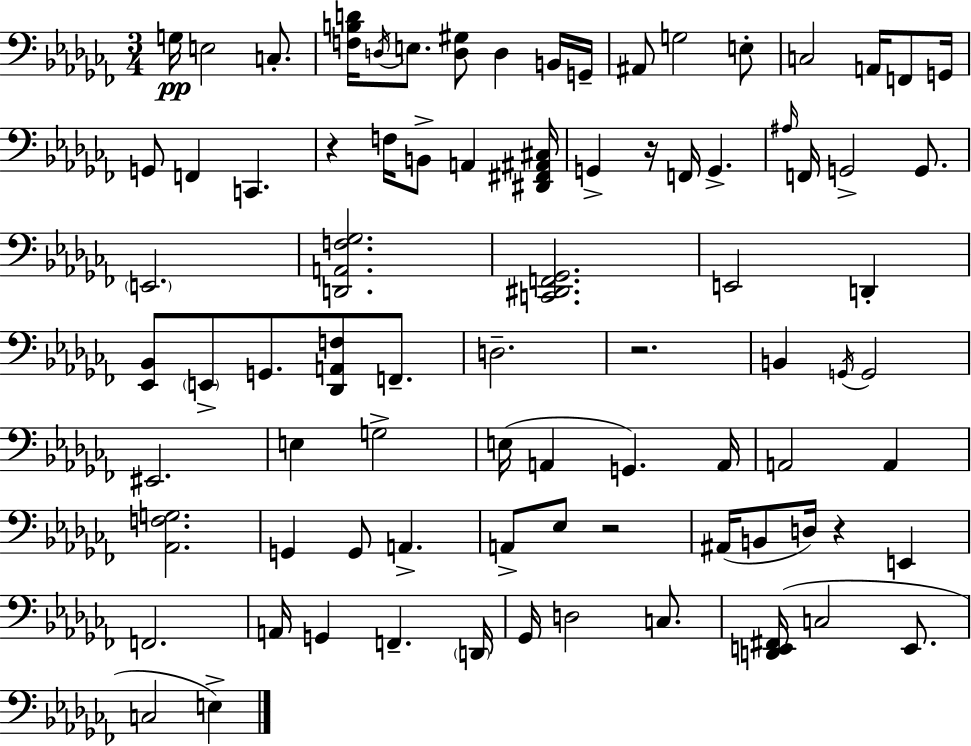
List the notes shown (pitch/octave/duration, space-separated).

G3/s E3/h C3/e. [F3,B3,D4]/s {D3/s} E3/e. [D3,G#3]/e D3/q B2/s G2/s A#2/e G3/h E3/e C3/h A2/s F2/e G2/s G2/e F2/q C2/q. R/q F3/s B2/e A2/q [D#2,F#2,A#2,C#3]/s G2/q R/s F2/s G2/q. {A#3/s} F2/s G2/h G2/e. E2/h. [D2,A2,F3,Gb3]/h. [C2,D#2,F2,Gb2]/h. E2/h D2/q [Eb2,Bb2]/e E2/e G2/e. [Db2,A2,F3]/e F2/e. D3/h. R/h. B2/q {G2/s} G2/h E#2/h. E3/q G3/h E3/s A2/q G2/q. A2/s A2/h A2/q [Ab2,F3,G3]/h. G2/q G2/e A2/q. A2/e Eb3/e R/h A#2/s B2/e D3/s R/q E2/q F2/h. A2/s G2/q F2/q. D2/s Gb2/s D3/h C3/e. [D2,E2,F#2]/s C3/h E2/e. C3/h E3/q